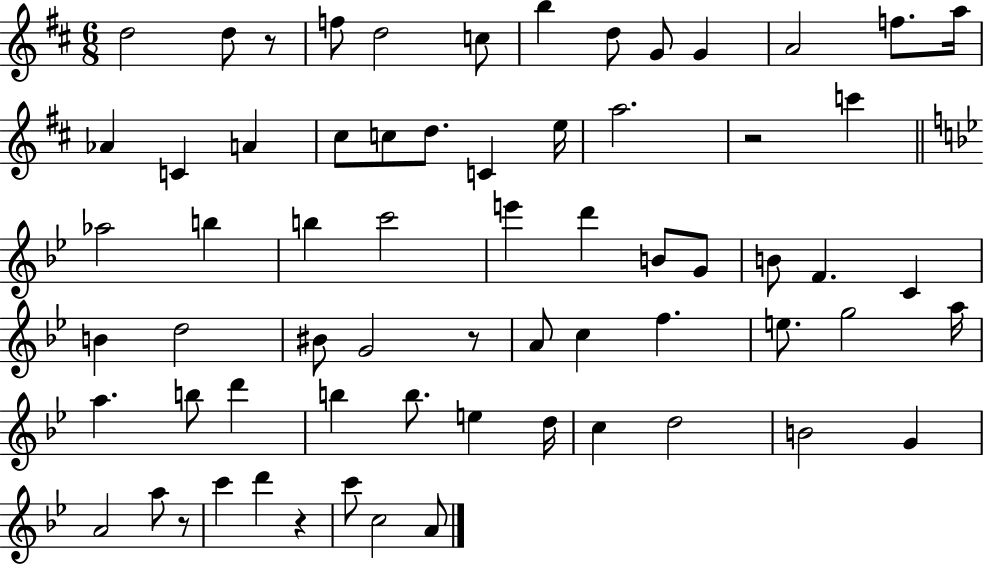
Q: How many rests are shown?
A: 5